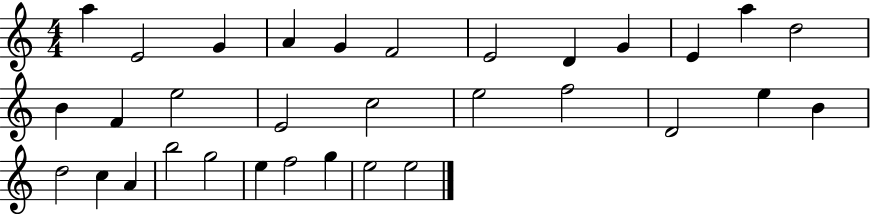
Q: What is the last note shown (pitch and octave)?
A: E5